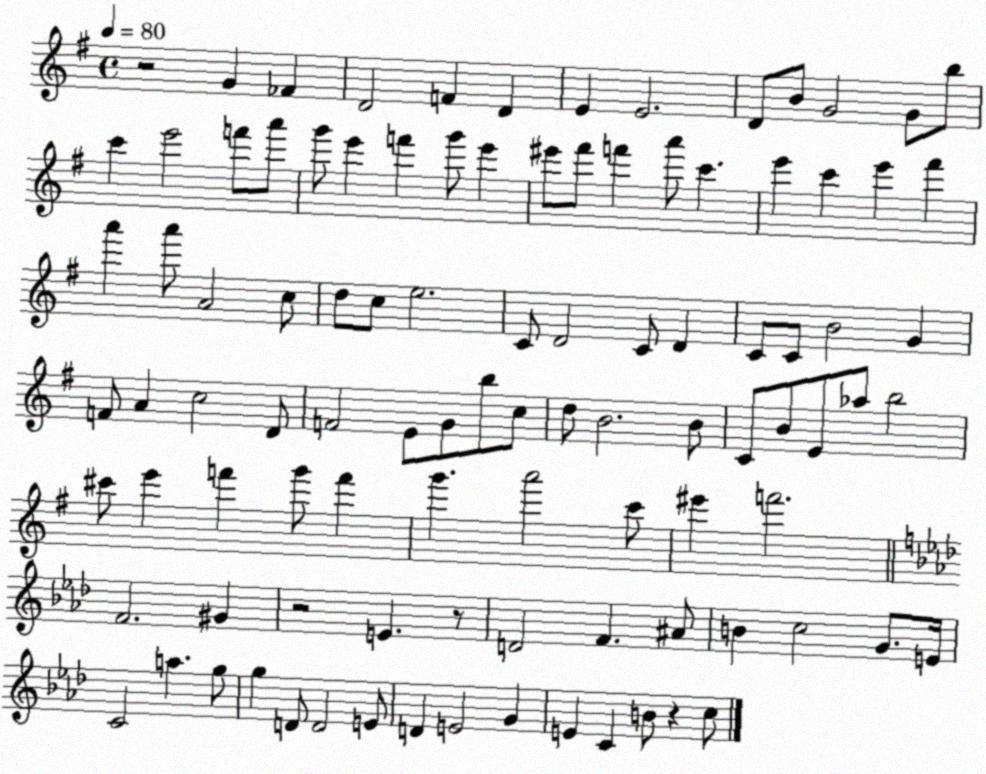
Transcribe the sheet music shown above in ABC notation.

X:1
T:
M:C
L:1/8
Q:1/4=80
K:G
z4 G2 _F2 | D4 =F2 D2 | E2 E6 | D B G4 G b |
c'2 e'4 =f' a' | g' e'2 =f'2 g' e'2 | ^e' f' =f'2 a' c'3 | e'2 c'2 e'2 f'2 |
a'2 a' A4 c | d c e6 | C D4 C D2 | C C B4 G2 |
=F A2 c4 D | =F4 E G b c | d B6 B | C B E _a b4 |
^c' e'2 =f'2 g' =f'2 | g'3 a'4 c' | ^e'2 =f'6 ||
K:Fm
F6 ^G2 | z4 =E3 z | =D4 F3 ^A | =B2 c4 G3/2 =E/2 |
C4 =a3 g | g2 =D =D4 =E | =D2 =E4 G2 | =E2 C2 =B z2 c |]